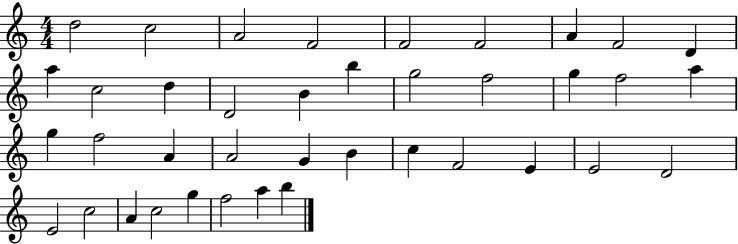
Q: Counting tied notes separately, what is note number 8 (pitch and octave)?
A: F4